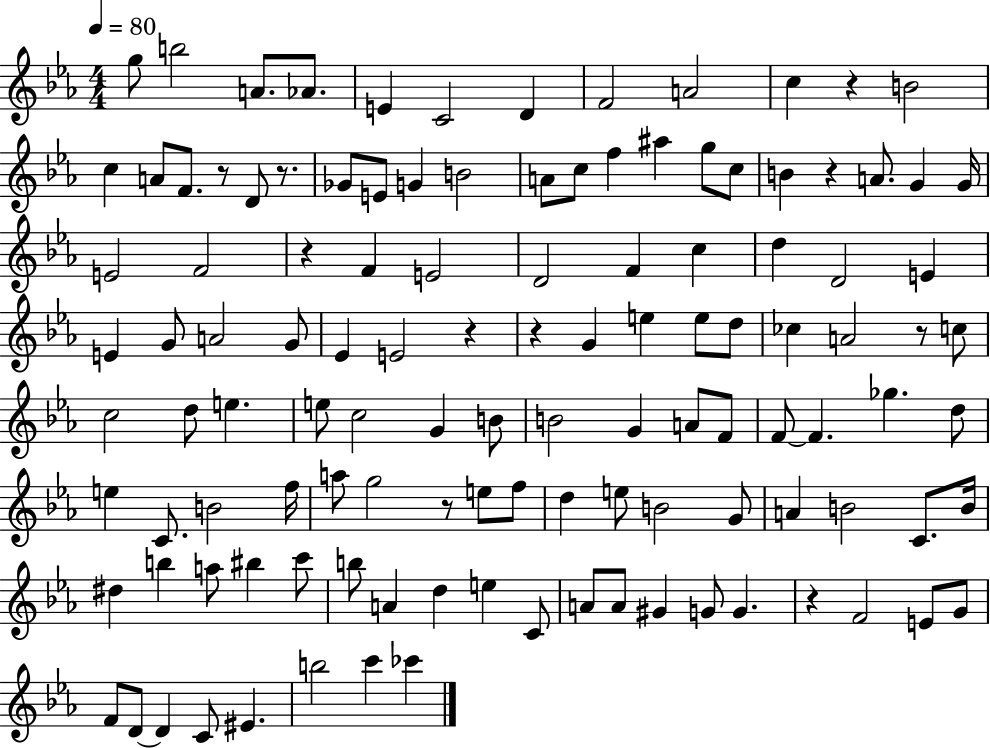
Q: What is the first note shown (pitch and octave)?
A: G5